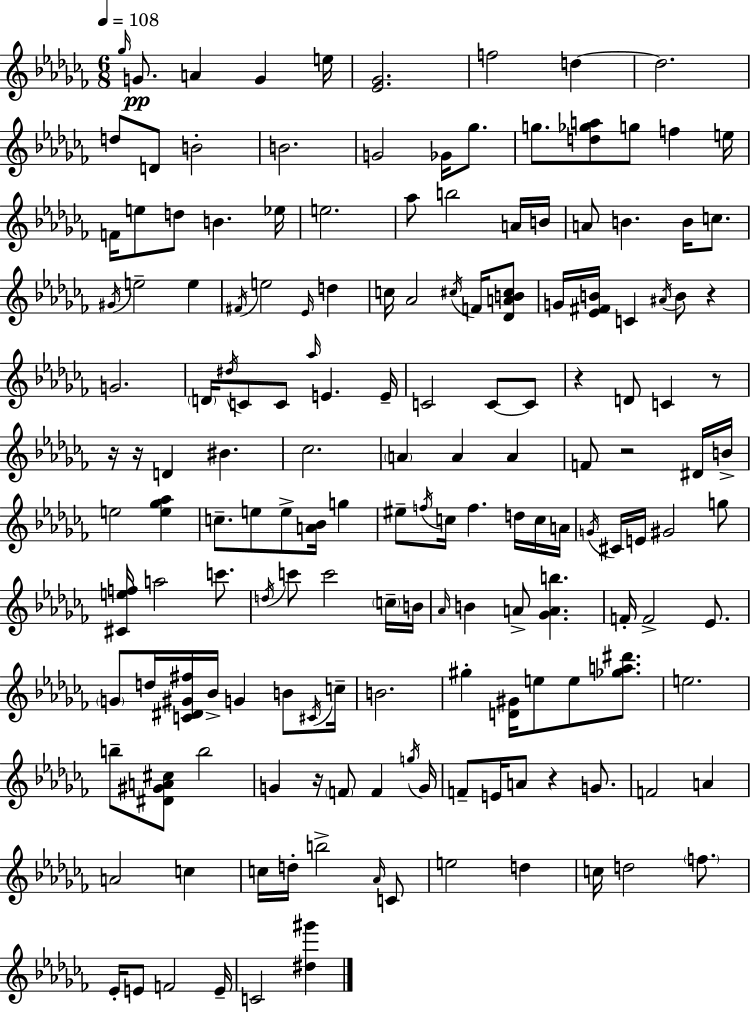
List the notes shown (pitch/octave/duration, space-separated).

{Gb5/s} G4/e. A4/q G4/q E5/s [Eb4,Gb4]/h. F5/h D5/q D5/h. D5/e D4/e B4/h B4/h. G4/h Gb4/s Gb5/e. G5/e. [D5,Gb5,A5]/e G5/e F5/q E5/s F4/s E5/e D5/e B4/q. Eb5/s E5/h. Ab5/e B5/h A4/s B4/s A4/e B4/q. B4/s C5/e. {G#4/s} E5/h E5/q {F#4/s} E5/h {Eb4/s} D5/q C5/s Ab4/h {C#5/s} F4/s [Db4,A4,B4,C#5]/e G4/s [Eb4,F#4,B4]/s C4/q {A#4/s} B4/e R/q G4/h. D4/s {D#5/s} C4/e C4/e {Ab5/s} E4/q. E4/s C4/h C4/e C4/e R/q D4/e C4/q R/e R/s R/s D4/q B#4/q. Cb5/h. A4/q A4/q A4/q F4/e R/h D#4/s B4/s E5/h [E5,Gb5,Ab5]/q C5/e. E5/e E5/e [A4,Bb4]/s G5/q E#5/e {F5/s} C5/s F5/q. D5/s C5/s A4/s {G4/s} C#4/s E4/s G#4/h G5/e [C#4,E5,F5]/s A5/h C6/e. {D5/s} C6/e C6/h C5/s B4/s {Ab4/s} B4/q A4/e [Gb4,A4,B5]/q. F4/s F4/h Eb4/e. G4/e D5/s [C4,D#4,G#4,F#5]/s Bb4/s G4/q B4/e {C#4/s} C5/s B4/h. G#5/q [D4,G#4]/s E5/e E5/e [Gb5,A5,D#6]/e. E5/h. B5/e [D#4,G#4,A4,C#5]/e B5/h G4/q R/s F4/e F4/q {G5/s} G4/s F4/e E4/s A4/e R/q G4/e. F4/h A4/q A4/h C5/q C5/s D5/s B5/h {Ab4/s} C4/e E5/h D5/q C5/s D5/h F5/e. Eb4/s E4/e F4/h E4/s C4/h [D#5,G#6]/q